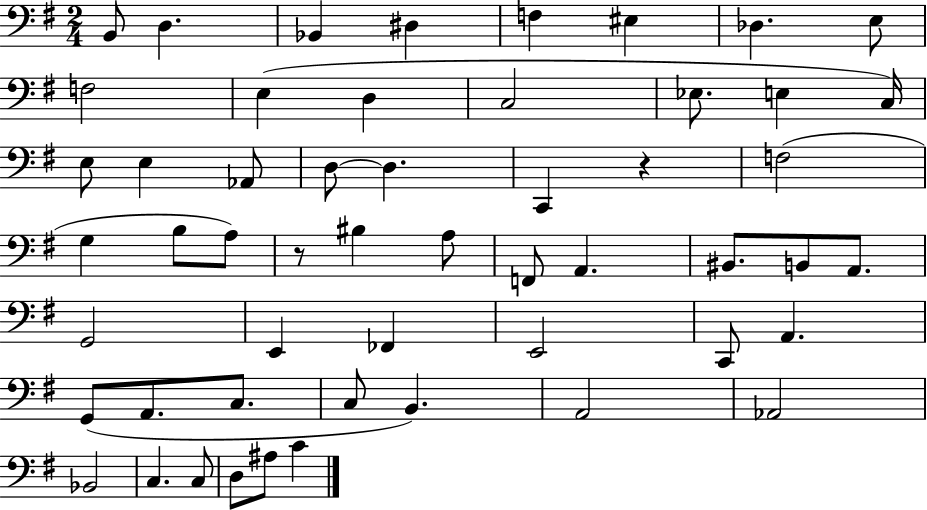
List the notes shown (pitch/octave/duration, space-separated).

B2/e D3/q. Bb2/q D#3/q F3/q E#3/q Db3/q. E3/e F3/h E3/q D3/q C3/h Eb3/e. E3/q C3/s E3/e E3/q Ab2/e D3/e D3/q. C2/q R/q F3/h G3/q B3/e A3/e R/e B#3/q A3/e F2/e A2/q. B#2/e. B2/e A2/e. G2/h E2/q Fb2/q E2/h C2/e A2/q. G2/e A2/e. C3/e. C3/e B2/q. A2/h Ab2/h Bb2/h C3/q. C3/e D3/e A#3/e C4/q